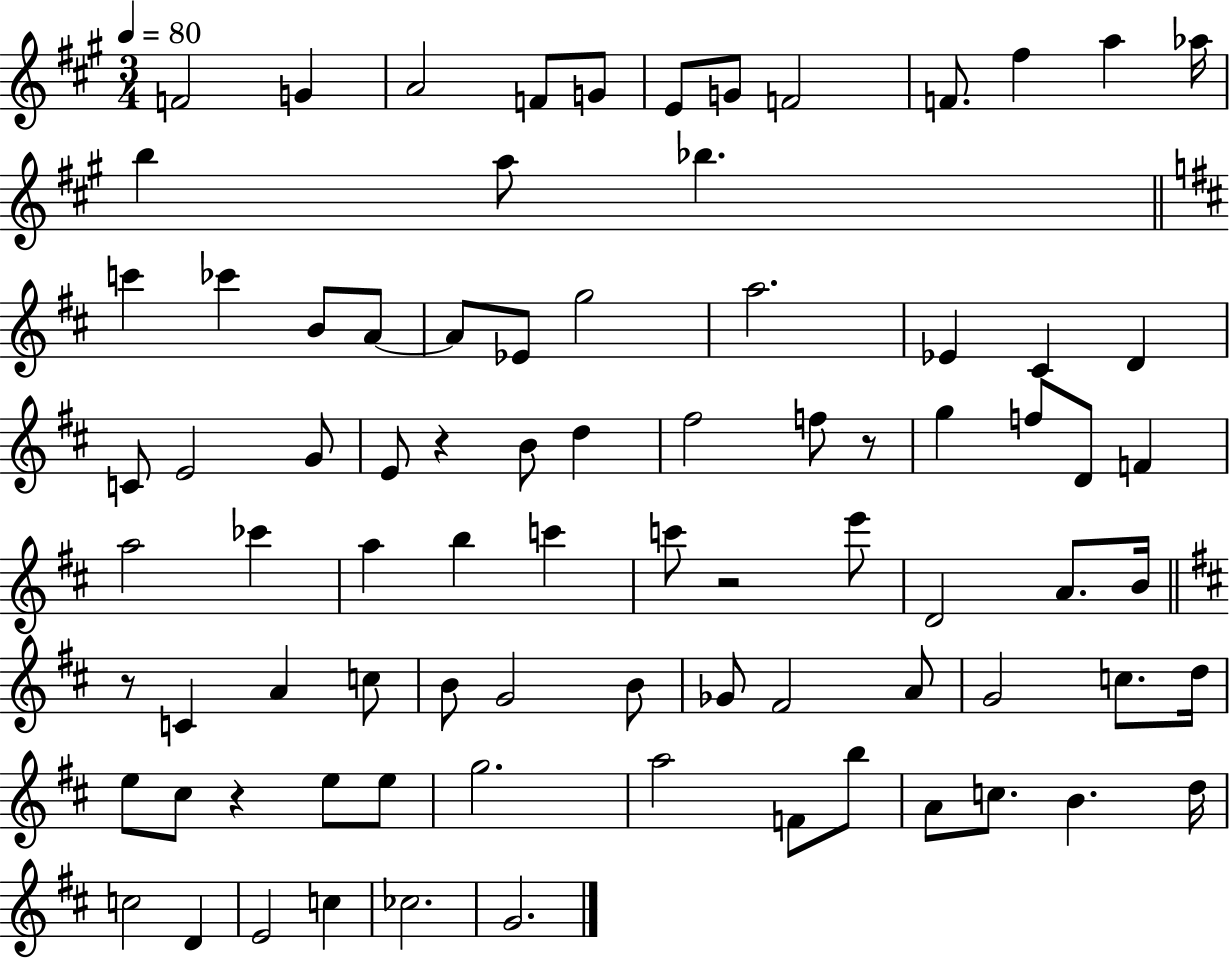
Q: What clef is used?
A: treble